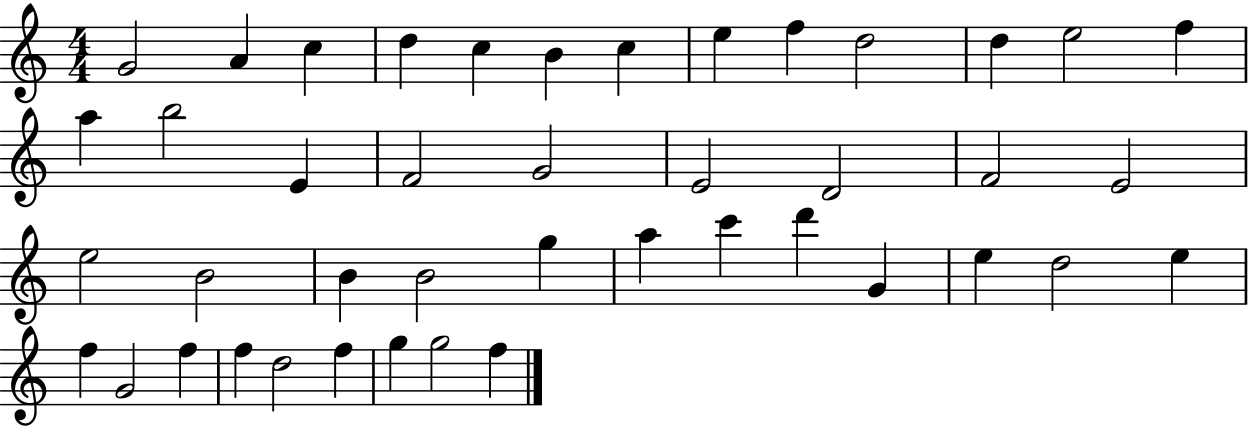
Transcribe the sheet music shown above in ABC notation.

X:1
T:
M:4/4
L:1/8
K:C
G4 A2 c2 | d2 c2 B2 c2 | e2 f2 d4 | d2 e4 f2 |
a2 b4 E2 | F4 G4 | E4 D4 | F4 E4 |
e4 B4 | B2 B4 g2 | a2 c'2 d'2 G2 | e2 d4 e2 |
f2 G4 f2 | f2 d4 f2 | g2 g4 f2 |]